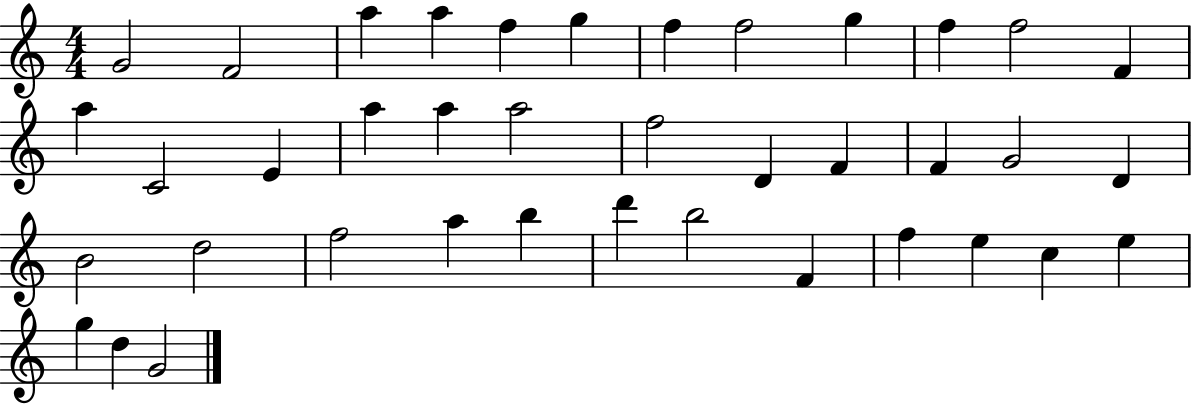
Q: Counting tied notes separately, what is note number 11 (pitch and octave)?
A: F5